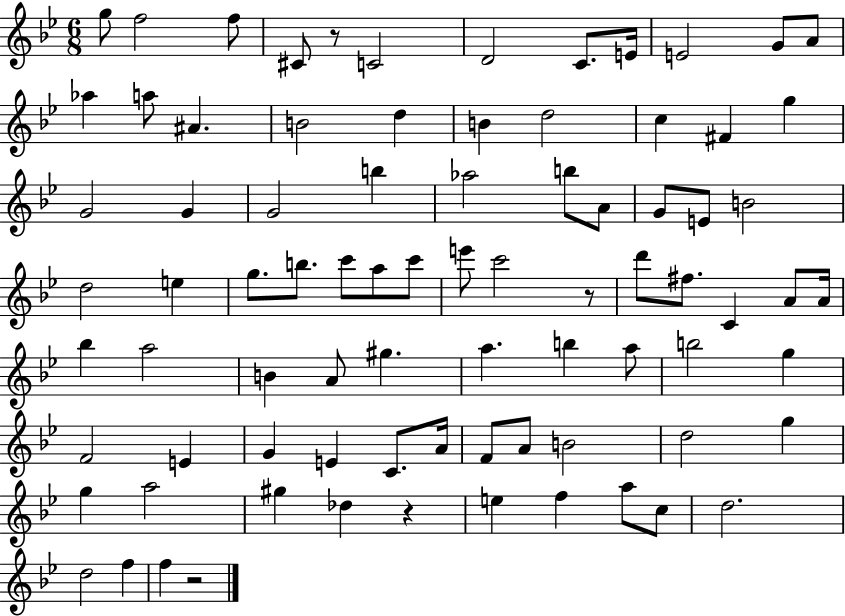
G5/e F5/h F5/e C#4/e R/e C4/h D4/h C4/e. E4/s E4/h G4/e A4/e Ab5/q A5/e A#4/q. B4/h D5/q B4/q D5/h C5/q F#4/q G5/q G4/h G4/q G4/h B5/q Ab5/h B5/e A4/e G4/e E4/e B4/h D5/h E5/q G5/e. B5/e. C6/e A5/e C6/e E6/e C6/h R/e D6/e F#5/e. C4/q A4/e A4/s Bb5/q A5/h B4/q A4/e G#5/q. A5/q. B5/q A5/e B5/h G5/q F4/h E4/q G4/q E4/q C4/e. A4/s F4/e A4/e B4/h D5/h G5/q G5/q A5/h G#5/q Db5/q R/q E5/q F5/q A5/e C5/e D5/h. D5/h F5/q F5/q R/h